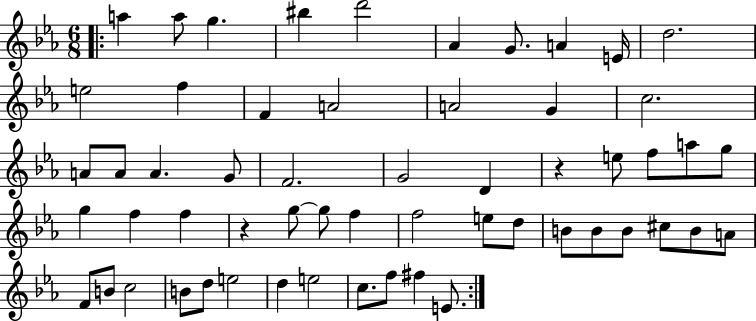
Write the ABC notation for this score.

X:1
T:
M:6/8
L:1/8
K:Eb
|: =a2 =a g3 | ^b2 d'4 | A2 G3/2 =A2 =E/2 | d6 |
=e4 f2 | F2 =A4 | =A4 G2 | c6 |
=A =A =A3 G | F6 | G4 D2 | z2 =e f =a g |
g2 f2 f2 | z2 g- g f2 | f4 =e d | =B =B =B ^c =B =A |
F =B c4 | =B d =e4 | d2 =e4 | c3/2 f ^f2 =E3/2 :|